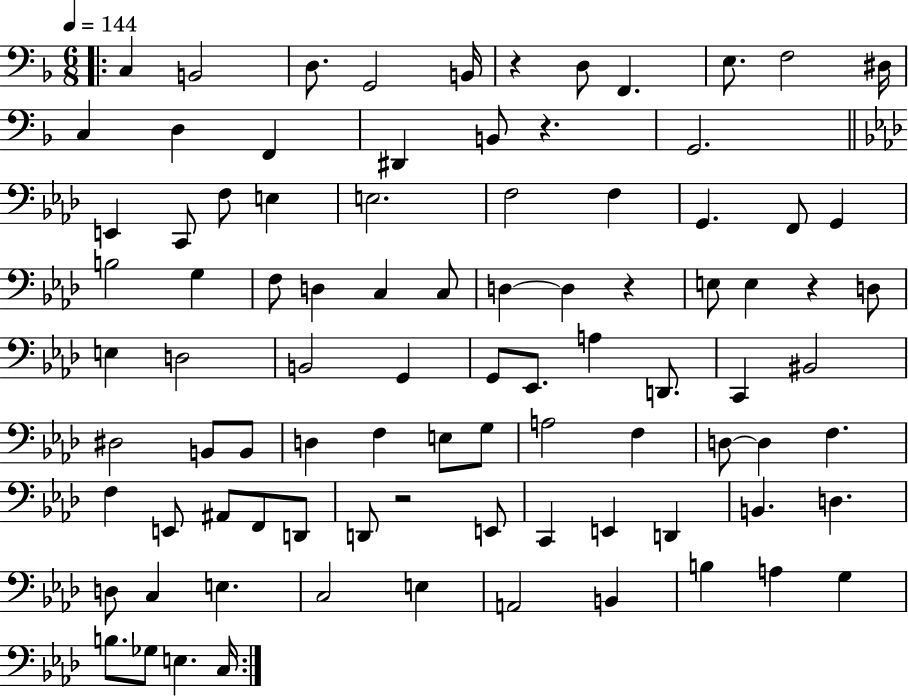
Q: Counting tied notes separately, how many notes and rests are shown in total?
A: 90